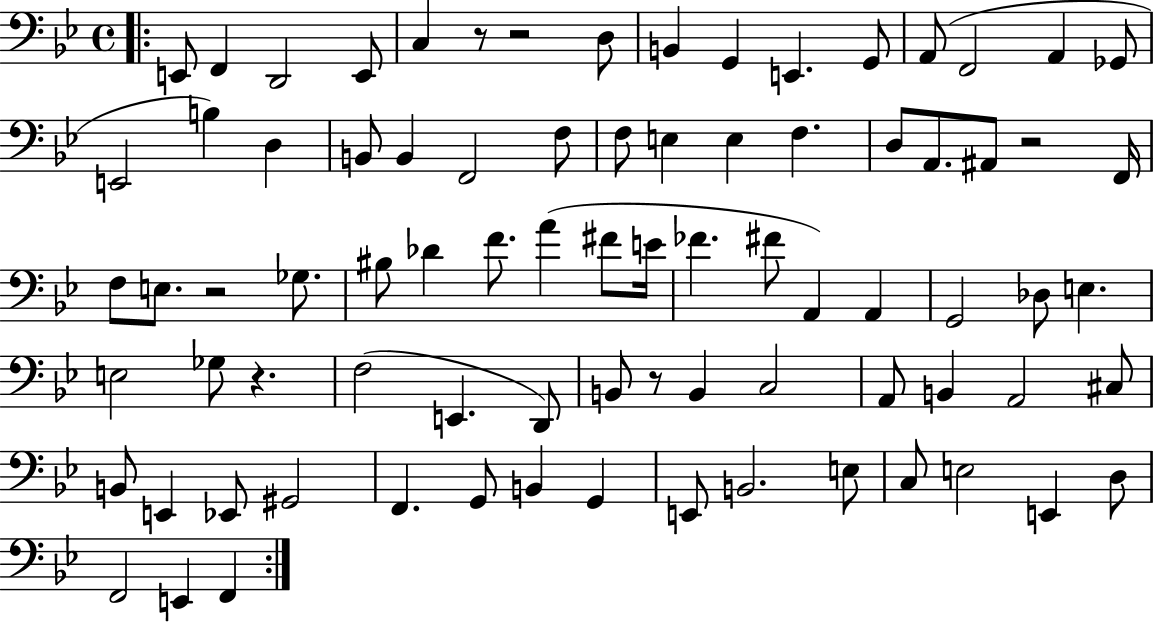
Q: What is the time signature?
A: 4/4